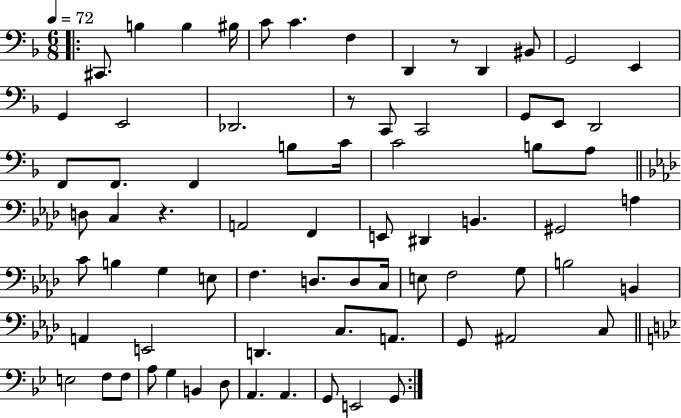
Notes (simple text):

C#2/e. B3/q B3/q B#3/s C4/e C4/q. F3/q D2/q R/e D2/q B#2/e G2/h E2/q G2/q E2/h Db2/h. R/e C2/e C2/h G2/e E2/e D2/h F2/e F2/e. F2/q B3/e C4/s C4/h B3/e A3/e D3/e C3/q R/q. A2/h F2/q E2/e D#2/q B2/q. G#2/h A3/q C4/e B3/q G3/q E3/e F3/q. D3/e. D3/e C3/s E3/e F3/h G3/e B3/h B2/q A2/q E2/h D2/q. C3/e. A2/e. G2/e A#2/h C3/e E3/h F3/e F3/e A3/e G3/q B2/q D3/e A2/q. A2/q. G2/e E2/h G2/e